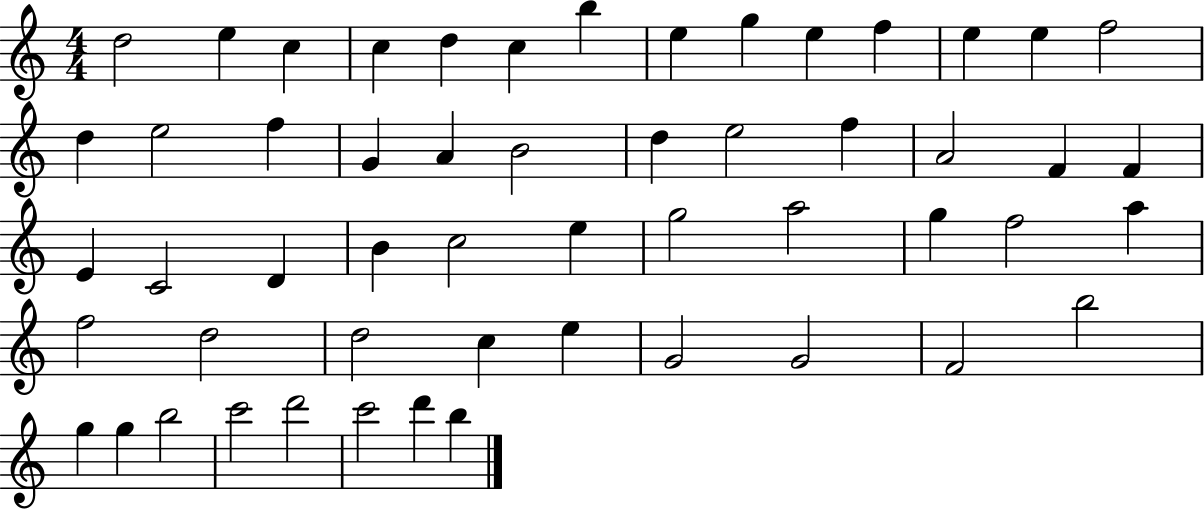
{
  \clef treble
  \numericTimeSignature
  \time 4/4
  \key c \major
  d''2 e''4 c''4 | c''4 d''4 c''4 b''4 | e''4 g''4 e''4 f''4 | e''4 e''4 f''2 | \break d''4 e''2 f''4 | g'4 a'4 b'2 | d''4 e''2 f''4 | a'2 f'4 f'4 | \break e'4 c'2 d'4 | b'4 c''2 e''4 | g''2 a''2 | g''4 f''2 a''4 | \break f''2 d''2 | d''2 c''4 e''4 | g'2 g'2 | f'2 b''2 | \break g''4 g''4 b''2 | c'''2 d'''2 | c'''2 d'''4 b''4 | \bar "|."
}